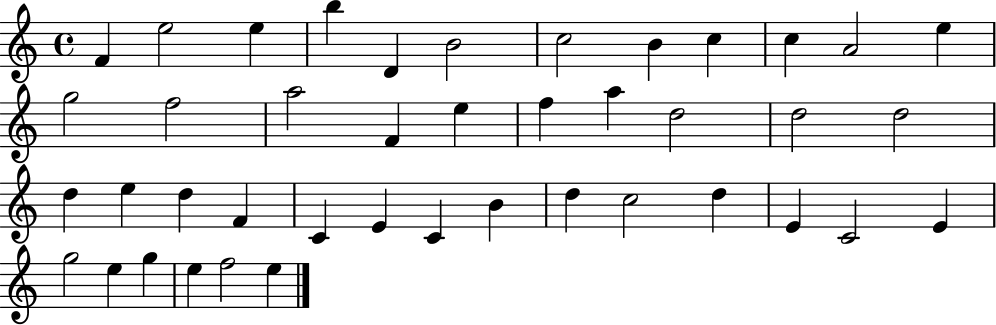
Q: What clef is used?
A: treble